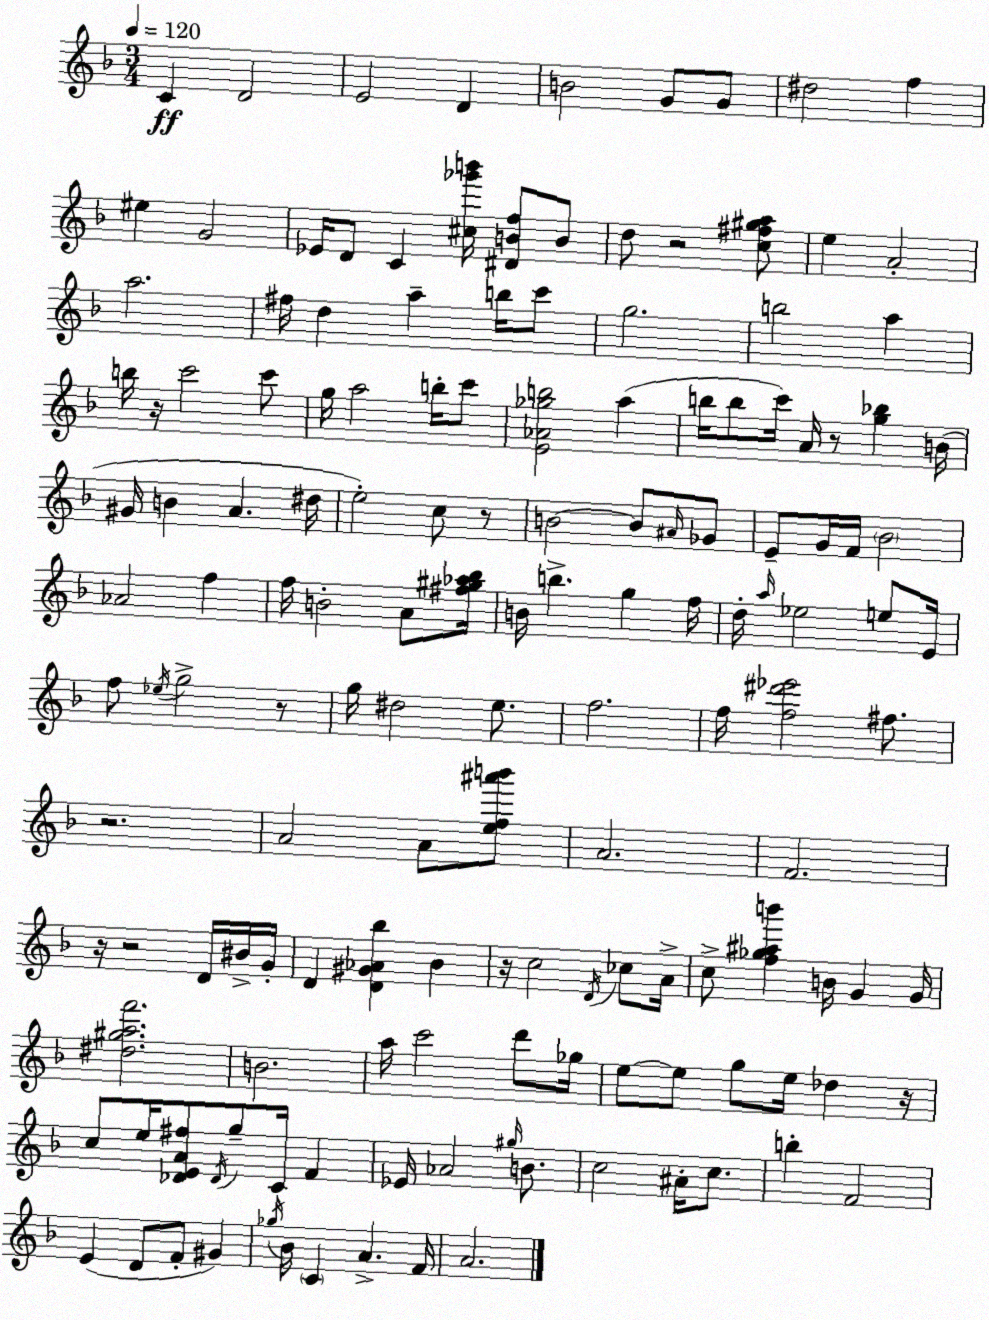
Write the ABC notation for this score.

X:1
T:
M:3/4
L:1/8
Q:1/4=120
K:F
!ff!C2 D4 | E4 D2 | =B4 G G | ^d4 f2 |
^e2 G4 | _E/2 D C2 [^c_g'=b']/2 [^D=Bf] =B | d z4 [c^f^ga] | e2 .A4 |
a6 | ^f/2 d2 !tenuto!a2 =b/2 c' | g6 | =b4 a2 |
=b/2 z/2 c'4 c' | g/2 a4 .=b/2 c' | [E_A_g=b]4 (=a2 | =b/2 =b c'/2) A/2 z [g_b]2 (=B/2 |
^G/2 =B2 A3 ^d/2 | .e4) c z | =B4- =B {^A/2} _G | !tenuto!E G/2 F/2 B4 |
_A4 f2 | f/2 .=B4 A [^f^g_a_b]/2 | =B/2 !accent!=b3 g2 f/2 | .d/2 {a/2} _e4 =e =E/2 |
f {/_e/2} !accent!g4 z | g/2 ^d4 e3/2 | f6 | f/2 [f^d'_e']4 ^f3/2 |
z6 | A4 A [ef^a'=b'] | A6 | F6 |
z/2 z4 D/2 !accent!^B/2 .G/2 | D2 [D^G_Ab]2 B2 | z/2 c4 {/D/2} _c !accent!A/2 | !accent!c [f_g^a=b']2 =B/2 =G2 =G/2 |
[^d^gaf']6 | =B6 | a/2 c'4 d' _g/2 | e- e g e/2 _d2 z/2 |
c e/2 [_DEA^f] {/_D/2} !tenuto!g C/2 =F2 | _E/2 _A4 {^g/2} =B3/2 | c4 .^A/2 c3/2 | .=b2 F4 |
(E2 D .F ^G2) | {/_g/2} B/2 C2 !accent!A3 F/2 | A6 |]